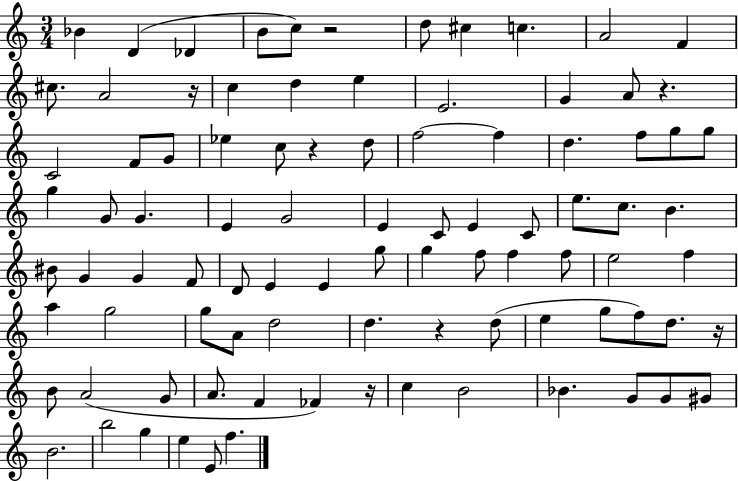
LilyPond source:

{
  \clef treble
  \numericTimeSignature
  \time 3/4
  \key c \major
  bes'4 d'4( des'4 | b'8 c''8) r2 | d''8 cis''4 c''4. | a'2 f'4 | \break cis''8. a'2 r16 | c''4 d''4 e''4 | e'2. | g'4 a'8 r4. | \break c'2 f'8 g'8 | ees''4 c''8 r4 d''8 | f''2~ f''4 | d''4. f''8 g''8 g''8 | \break g''4 g'8 g'4. | e'4 g'2 | e'4 c'8 e'4 c'8 | e''8. c''8. b'4. | \break bis'8 g'4 g'4 f'8 | d'8 e'4 e'4 g''8 | g''4 f''8 f''4 f''8 | e''2 f''4 | \break a''4 g''2 | g''8 a'8 d''2 | d''4. r4 d''8( | e''4 g''8 f''8) d''8. r16 | \break b'8 a'2( g'8 | a'8. f'4 fes'4) r16 | c''4 b'2 | bes'4. g'8 g'8 gis'8 | \break b'2. | b''2 g''4 | e''4 e'8 f''4. | \bar "|."
}